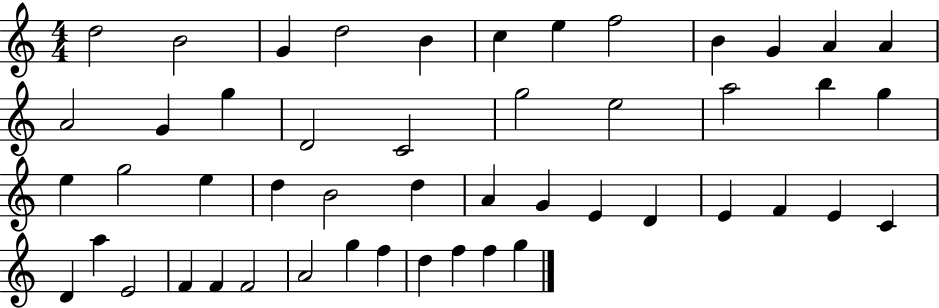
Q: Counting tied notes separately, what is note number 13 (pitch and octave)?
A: A4